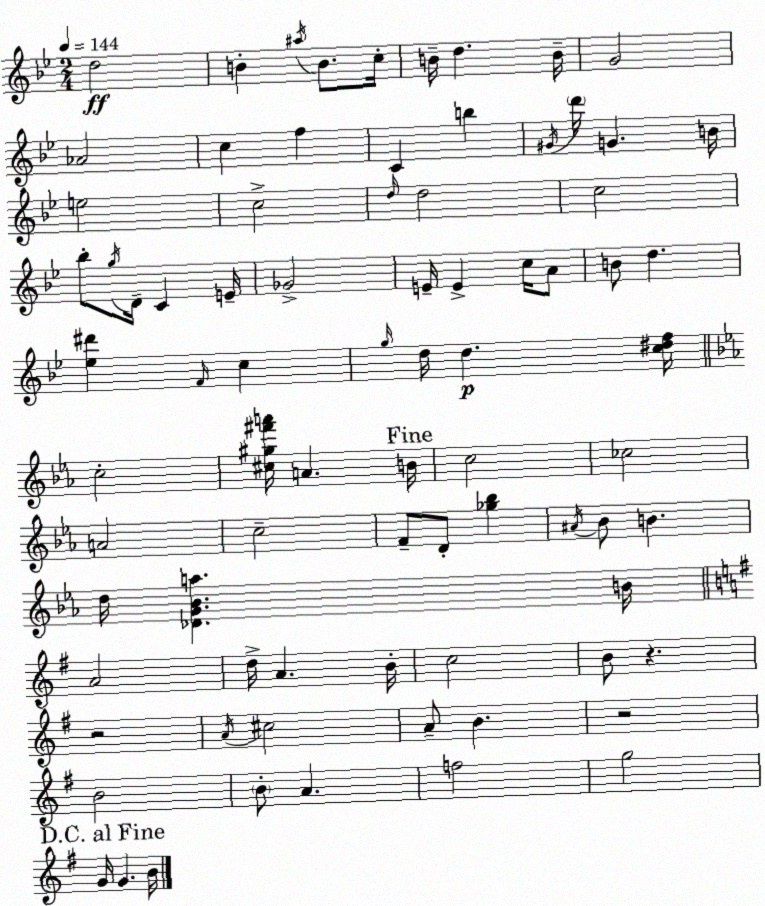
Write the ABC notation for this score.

X:1
T:
M:2/4
L:1/8
Q:1/4=144
K:Bb
!ff!d4 | .=B2 {/^a/2} =B3/2 .c/2 | !tenuto!=B/2 d3 !tenuto!=B/2 | G4 |
_A4 | c2 f2 | C2 =b2 | {/^G/2} d'/2 =G3 =B/2 |
=e4 | !accent!c4 | {d/2} d4 | c4 |
.b {/g/2} !tenuto!D/2 C2 !tenuto!=E/2 | !accent!_G4 | !tenuto!=E/2 !accent!=E2 c/2 A | =B d3 |
[e^d']2 {F/2} c2 | {g/2} d/2 !p!d3 [c^df]/2 ||
K:Eb
.c4 | [^c^g^f'=a']/2 =A3 =B/2 "^Fine"| c4 | _c4 |
=A4 | !tenuto!c4 | !tenuto!F .D [_gb]2 | {/^A/2} B =B3 |
d/2 [_DGB=a]3 =B/2 ||
K:G
A4 | !accent!d/2 A3 .B/2 | c4 | B z3 |
z4 | {/A/2} ^c4 | !tenuto!A B3 | z4 |
B4 | .B A3 | =f4 | g4 |
G/2 G3 B/2 "^D.C. al Fine"|]